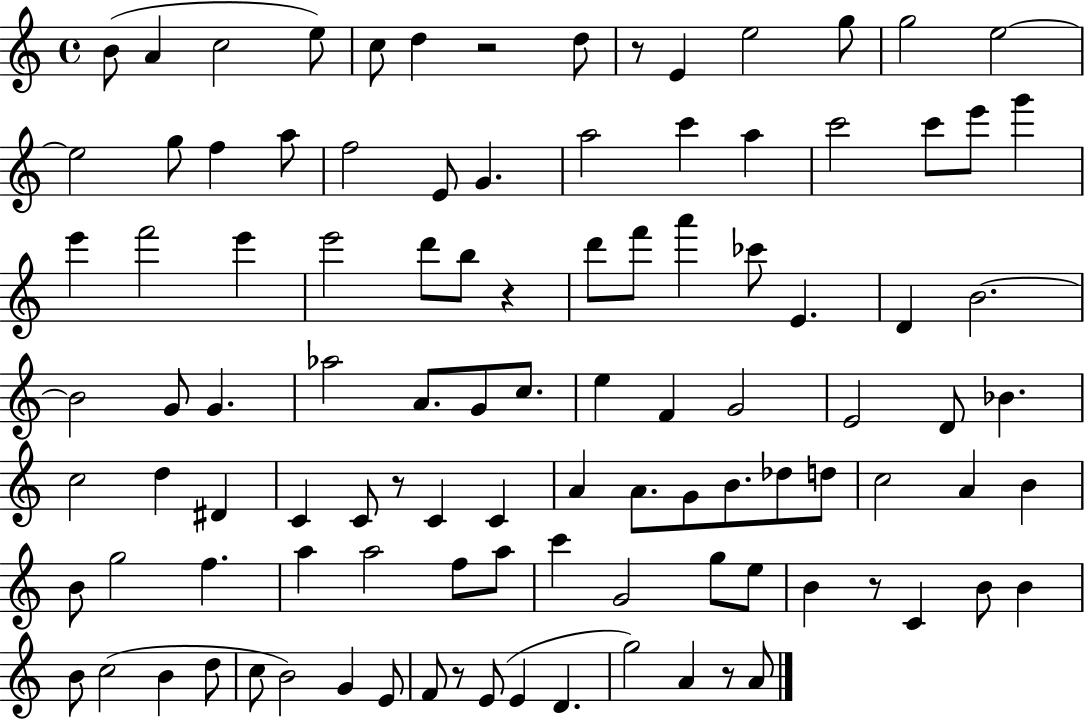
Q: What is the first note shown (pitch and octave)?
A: B4